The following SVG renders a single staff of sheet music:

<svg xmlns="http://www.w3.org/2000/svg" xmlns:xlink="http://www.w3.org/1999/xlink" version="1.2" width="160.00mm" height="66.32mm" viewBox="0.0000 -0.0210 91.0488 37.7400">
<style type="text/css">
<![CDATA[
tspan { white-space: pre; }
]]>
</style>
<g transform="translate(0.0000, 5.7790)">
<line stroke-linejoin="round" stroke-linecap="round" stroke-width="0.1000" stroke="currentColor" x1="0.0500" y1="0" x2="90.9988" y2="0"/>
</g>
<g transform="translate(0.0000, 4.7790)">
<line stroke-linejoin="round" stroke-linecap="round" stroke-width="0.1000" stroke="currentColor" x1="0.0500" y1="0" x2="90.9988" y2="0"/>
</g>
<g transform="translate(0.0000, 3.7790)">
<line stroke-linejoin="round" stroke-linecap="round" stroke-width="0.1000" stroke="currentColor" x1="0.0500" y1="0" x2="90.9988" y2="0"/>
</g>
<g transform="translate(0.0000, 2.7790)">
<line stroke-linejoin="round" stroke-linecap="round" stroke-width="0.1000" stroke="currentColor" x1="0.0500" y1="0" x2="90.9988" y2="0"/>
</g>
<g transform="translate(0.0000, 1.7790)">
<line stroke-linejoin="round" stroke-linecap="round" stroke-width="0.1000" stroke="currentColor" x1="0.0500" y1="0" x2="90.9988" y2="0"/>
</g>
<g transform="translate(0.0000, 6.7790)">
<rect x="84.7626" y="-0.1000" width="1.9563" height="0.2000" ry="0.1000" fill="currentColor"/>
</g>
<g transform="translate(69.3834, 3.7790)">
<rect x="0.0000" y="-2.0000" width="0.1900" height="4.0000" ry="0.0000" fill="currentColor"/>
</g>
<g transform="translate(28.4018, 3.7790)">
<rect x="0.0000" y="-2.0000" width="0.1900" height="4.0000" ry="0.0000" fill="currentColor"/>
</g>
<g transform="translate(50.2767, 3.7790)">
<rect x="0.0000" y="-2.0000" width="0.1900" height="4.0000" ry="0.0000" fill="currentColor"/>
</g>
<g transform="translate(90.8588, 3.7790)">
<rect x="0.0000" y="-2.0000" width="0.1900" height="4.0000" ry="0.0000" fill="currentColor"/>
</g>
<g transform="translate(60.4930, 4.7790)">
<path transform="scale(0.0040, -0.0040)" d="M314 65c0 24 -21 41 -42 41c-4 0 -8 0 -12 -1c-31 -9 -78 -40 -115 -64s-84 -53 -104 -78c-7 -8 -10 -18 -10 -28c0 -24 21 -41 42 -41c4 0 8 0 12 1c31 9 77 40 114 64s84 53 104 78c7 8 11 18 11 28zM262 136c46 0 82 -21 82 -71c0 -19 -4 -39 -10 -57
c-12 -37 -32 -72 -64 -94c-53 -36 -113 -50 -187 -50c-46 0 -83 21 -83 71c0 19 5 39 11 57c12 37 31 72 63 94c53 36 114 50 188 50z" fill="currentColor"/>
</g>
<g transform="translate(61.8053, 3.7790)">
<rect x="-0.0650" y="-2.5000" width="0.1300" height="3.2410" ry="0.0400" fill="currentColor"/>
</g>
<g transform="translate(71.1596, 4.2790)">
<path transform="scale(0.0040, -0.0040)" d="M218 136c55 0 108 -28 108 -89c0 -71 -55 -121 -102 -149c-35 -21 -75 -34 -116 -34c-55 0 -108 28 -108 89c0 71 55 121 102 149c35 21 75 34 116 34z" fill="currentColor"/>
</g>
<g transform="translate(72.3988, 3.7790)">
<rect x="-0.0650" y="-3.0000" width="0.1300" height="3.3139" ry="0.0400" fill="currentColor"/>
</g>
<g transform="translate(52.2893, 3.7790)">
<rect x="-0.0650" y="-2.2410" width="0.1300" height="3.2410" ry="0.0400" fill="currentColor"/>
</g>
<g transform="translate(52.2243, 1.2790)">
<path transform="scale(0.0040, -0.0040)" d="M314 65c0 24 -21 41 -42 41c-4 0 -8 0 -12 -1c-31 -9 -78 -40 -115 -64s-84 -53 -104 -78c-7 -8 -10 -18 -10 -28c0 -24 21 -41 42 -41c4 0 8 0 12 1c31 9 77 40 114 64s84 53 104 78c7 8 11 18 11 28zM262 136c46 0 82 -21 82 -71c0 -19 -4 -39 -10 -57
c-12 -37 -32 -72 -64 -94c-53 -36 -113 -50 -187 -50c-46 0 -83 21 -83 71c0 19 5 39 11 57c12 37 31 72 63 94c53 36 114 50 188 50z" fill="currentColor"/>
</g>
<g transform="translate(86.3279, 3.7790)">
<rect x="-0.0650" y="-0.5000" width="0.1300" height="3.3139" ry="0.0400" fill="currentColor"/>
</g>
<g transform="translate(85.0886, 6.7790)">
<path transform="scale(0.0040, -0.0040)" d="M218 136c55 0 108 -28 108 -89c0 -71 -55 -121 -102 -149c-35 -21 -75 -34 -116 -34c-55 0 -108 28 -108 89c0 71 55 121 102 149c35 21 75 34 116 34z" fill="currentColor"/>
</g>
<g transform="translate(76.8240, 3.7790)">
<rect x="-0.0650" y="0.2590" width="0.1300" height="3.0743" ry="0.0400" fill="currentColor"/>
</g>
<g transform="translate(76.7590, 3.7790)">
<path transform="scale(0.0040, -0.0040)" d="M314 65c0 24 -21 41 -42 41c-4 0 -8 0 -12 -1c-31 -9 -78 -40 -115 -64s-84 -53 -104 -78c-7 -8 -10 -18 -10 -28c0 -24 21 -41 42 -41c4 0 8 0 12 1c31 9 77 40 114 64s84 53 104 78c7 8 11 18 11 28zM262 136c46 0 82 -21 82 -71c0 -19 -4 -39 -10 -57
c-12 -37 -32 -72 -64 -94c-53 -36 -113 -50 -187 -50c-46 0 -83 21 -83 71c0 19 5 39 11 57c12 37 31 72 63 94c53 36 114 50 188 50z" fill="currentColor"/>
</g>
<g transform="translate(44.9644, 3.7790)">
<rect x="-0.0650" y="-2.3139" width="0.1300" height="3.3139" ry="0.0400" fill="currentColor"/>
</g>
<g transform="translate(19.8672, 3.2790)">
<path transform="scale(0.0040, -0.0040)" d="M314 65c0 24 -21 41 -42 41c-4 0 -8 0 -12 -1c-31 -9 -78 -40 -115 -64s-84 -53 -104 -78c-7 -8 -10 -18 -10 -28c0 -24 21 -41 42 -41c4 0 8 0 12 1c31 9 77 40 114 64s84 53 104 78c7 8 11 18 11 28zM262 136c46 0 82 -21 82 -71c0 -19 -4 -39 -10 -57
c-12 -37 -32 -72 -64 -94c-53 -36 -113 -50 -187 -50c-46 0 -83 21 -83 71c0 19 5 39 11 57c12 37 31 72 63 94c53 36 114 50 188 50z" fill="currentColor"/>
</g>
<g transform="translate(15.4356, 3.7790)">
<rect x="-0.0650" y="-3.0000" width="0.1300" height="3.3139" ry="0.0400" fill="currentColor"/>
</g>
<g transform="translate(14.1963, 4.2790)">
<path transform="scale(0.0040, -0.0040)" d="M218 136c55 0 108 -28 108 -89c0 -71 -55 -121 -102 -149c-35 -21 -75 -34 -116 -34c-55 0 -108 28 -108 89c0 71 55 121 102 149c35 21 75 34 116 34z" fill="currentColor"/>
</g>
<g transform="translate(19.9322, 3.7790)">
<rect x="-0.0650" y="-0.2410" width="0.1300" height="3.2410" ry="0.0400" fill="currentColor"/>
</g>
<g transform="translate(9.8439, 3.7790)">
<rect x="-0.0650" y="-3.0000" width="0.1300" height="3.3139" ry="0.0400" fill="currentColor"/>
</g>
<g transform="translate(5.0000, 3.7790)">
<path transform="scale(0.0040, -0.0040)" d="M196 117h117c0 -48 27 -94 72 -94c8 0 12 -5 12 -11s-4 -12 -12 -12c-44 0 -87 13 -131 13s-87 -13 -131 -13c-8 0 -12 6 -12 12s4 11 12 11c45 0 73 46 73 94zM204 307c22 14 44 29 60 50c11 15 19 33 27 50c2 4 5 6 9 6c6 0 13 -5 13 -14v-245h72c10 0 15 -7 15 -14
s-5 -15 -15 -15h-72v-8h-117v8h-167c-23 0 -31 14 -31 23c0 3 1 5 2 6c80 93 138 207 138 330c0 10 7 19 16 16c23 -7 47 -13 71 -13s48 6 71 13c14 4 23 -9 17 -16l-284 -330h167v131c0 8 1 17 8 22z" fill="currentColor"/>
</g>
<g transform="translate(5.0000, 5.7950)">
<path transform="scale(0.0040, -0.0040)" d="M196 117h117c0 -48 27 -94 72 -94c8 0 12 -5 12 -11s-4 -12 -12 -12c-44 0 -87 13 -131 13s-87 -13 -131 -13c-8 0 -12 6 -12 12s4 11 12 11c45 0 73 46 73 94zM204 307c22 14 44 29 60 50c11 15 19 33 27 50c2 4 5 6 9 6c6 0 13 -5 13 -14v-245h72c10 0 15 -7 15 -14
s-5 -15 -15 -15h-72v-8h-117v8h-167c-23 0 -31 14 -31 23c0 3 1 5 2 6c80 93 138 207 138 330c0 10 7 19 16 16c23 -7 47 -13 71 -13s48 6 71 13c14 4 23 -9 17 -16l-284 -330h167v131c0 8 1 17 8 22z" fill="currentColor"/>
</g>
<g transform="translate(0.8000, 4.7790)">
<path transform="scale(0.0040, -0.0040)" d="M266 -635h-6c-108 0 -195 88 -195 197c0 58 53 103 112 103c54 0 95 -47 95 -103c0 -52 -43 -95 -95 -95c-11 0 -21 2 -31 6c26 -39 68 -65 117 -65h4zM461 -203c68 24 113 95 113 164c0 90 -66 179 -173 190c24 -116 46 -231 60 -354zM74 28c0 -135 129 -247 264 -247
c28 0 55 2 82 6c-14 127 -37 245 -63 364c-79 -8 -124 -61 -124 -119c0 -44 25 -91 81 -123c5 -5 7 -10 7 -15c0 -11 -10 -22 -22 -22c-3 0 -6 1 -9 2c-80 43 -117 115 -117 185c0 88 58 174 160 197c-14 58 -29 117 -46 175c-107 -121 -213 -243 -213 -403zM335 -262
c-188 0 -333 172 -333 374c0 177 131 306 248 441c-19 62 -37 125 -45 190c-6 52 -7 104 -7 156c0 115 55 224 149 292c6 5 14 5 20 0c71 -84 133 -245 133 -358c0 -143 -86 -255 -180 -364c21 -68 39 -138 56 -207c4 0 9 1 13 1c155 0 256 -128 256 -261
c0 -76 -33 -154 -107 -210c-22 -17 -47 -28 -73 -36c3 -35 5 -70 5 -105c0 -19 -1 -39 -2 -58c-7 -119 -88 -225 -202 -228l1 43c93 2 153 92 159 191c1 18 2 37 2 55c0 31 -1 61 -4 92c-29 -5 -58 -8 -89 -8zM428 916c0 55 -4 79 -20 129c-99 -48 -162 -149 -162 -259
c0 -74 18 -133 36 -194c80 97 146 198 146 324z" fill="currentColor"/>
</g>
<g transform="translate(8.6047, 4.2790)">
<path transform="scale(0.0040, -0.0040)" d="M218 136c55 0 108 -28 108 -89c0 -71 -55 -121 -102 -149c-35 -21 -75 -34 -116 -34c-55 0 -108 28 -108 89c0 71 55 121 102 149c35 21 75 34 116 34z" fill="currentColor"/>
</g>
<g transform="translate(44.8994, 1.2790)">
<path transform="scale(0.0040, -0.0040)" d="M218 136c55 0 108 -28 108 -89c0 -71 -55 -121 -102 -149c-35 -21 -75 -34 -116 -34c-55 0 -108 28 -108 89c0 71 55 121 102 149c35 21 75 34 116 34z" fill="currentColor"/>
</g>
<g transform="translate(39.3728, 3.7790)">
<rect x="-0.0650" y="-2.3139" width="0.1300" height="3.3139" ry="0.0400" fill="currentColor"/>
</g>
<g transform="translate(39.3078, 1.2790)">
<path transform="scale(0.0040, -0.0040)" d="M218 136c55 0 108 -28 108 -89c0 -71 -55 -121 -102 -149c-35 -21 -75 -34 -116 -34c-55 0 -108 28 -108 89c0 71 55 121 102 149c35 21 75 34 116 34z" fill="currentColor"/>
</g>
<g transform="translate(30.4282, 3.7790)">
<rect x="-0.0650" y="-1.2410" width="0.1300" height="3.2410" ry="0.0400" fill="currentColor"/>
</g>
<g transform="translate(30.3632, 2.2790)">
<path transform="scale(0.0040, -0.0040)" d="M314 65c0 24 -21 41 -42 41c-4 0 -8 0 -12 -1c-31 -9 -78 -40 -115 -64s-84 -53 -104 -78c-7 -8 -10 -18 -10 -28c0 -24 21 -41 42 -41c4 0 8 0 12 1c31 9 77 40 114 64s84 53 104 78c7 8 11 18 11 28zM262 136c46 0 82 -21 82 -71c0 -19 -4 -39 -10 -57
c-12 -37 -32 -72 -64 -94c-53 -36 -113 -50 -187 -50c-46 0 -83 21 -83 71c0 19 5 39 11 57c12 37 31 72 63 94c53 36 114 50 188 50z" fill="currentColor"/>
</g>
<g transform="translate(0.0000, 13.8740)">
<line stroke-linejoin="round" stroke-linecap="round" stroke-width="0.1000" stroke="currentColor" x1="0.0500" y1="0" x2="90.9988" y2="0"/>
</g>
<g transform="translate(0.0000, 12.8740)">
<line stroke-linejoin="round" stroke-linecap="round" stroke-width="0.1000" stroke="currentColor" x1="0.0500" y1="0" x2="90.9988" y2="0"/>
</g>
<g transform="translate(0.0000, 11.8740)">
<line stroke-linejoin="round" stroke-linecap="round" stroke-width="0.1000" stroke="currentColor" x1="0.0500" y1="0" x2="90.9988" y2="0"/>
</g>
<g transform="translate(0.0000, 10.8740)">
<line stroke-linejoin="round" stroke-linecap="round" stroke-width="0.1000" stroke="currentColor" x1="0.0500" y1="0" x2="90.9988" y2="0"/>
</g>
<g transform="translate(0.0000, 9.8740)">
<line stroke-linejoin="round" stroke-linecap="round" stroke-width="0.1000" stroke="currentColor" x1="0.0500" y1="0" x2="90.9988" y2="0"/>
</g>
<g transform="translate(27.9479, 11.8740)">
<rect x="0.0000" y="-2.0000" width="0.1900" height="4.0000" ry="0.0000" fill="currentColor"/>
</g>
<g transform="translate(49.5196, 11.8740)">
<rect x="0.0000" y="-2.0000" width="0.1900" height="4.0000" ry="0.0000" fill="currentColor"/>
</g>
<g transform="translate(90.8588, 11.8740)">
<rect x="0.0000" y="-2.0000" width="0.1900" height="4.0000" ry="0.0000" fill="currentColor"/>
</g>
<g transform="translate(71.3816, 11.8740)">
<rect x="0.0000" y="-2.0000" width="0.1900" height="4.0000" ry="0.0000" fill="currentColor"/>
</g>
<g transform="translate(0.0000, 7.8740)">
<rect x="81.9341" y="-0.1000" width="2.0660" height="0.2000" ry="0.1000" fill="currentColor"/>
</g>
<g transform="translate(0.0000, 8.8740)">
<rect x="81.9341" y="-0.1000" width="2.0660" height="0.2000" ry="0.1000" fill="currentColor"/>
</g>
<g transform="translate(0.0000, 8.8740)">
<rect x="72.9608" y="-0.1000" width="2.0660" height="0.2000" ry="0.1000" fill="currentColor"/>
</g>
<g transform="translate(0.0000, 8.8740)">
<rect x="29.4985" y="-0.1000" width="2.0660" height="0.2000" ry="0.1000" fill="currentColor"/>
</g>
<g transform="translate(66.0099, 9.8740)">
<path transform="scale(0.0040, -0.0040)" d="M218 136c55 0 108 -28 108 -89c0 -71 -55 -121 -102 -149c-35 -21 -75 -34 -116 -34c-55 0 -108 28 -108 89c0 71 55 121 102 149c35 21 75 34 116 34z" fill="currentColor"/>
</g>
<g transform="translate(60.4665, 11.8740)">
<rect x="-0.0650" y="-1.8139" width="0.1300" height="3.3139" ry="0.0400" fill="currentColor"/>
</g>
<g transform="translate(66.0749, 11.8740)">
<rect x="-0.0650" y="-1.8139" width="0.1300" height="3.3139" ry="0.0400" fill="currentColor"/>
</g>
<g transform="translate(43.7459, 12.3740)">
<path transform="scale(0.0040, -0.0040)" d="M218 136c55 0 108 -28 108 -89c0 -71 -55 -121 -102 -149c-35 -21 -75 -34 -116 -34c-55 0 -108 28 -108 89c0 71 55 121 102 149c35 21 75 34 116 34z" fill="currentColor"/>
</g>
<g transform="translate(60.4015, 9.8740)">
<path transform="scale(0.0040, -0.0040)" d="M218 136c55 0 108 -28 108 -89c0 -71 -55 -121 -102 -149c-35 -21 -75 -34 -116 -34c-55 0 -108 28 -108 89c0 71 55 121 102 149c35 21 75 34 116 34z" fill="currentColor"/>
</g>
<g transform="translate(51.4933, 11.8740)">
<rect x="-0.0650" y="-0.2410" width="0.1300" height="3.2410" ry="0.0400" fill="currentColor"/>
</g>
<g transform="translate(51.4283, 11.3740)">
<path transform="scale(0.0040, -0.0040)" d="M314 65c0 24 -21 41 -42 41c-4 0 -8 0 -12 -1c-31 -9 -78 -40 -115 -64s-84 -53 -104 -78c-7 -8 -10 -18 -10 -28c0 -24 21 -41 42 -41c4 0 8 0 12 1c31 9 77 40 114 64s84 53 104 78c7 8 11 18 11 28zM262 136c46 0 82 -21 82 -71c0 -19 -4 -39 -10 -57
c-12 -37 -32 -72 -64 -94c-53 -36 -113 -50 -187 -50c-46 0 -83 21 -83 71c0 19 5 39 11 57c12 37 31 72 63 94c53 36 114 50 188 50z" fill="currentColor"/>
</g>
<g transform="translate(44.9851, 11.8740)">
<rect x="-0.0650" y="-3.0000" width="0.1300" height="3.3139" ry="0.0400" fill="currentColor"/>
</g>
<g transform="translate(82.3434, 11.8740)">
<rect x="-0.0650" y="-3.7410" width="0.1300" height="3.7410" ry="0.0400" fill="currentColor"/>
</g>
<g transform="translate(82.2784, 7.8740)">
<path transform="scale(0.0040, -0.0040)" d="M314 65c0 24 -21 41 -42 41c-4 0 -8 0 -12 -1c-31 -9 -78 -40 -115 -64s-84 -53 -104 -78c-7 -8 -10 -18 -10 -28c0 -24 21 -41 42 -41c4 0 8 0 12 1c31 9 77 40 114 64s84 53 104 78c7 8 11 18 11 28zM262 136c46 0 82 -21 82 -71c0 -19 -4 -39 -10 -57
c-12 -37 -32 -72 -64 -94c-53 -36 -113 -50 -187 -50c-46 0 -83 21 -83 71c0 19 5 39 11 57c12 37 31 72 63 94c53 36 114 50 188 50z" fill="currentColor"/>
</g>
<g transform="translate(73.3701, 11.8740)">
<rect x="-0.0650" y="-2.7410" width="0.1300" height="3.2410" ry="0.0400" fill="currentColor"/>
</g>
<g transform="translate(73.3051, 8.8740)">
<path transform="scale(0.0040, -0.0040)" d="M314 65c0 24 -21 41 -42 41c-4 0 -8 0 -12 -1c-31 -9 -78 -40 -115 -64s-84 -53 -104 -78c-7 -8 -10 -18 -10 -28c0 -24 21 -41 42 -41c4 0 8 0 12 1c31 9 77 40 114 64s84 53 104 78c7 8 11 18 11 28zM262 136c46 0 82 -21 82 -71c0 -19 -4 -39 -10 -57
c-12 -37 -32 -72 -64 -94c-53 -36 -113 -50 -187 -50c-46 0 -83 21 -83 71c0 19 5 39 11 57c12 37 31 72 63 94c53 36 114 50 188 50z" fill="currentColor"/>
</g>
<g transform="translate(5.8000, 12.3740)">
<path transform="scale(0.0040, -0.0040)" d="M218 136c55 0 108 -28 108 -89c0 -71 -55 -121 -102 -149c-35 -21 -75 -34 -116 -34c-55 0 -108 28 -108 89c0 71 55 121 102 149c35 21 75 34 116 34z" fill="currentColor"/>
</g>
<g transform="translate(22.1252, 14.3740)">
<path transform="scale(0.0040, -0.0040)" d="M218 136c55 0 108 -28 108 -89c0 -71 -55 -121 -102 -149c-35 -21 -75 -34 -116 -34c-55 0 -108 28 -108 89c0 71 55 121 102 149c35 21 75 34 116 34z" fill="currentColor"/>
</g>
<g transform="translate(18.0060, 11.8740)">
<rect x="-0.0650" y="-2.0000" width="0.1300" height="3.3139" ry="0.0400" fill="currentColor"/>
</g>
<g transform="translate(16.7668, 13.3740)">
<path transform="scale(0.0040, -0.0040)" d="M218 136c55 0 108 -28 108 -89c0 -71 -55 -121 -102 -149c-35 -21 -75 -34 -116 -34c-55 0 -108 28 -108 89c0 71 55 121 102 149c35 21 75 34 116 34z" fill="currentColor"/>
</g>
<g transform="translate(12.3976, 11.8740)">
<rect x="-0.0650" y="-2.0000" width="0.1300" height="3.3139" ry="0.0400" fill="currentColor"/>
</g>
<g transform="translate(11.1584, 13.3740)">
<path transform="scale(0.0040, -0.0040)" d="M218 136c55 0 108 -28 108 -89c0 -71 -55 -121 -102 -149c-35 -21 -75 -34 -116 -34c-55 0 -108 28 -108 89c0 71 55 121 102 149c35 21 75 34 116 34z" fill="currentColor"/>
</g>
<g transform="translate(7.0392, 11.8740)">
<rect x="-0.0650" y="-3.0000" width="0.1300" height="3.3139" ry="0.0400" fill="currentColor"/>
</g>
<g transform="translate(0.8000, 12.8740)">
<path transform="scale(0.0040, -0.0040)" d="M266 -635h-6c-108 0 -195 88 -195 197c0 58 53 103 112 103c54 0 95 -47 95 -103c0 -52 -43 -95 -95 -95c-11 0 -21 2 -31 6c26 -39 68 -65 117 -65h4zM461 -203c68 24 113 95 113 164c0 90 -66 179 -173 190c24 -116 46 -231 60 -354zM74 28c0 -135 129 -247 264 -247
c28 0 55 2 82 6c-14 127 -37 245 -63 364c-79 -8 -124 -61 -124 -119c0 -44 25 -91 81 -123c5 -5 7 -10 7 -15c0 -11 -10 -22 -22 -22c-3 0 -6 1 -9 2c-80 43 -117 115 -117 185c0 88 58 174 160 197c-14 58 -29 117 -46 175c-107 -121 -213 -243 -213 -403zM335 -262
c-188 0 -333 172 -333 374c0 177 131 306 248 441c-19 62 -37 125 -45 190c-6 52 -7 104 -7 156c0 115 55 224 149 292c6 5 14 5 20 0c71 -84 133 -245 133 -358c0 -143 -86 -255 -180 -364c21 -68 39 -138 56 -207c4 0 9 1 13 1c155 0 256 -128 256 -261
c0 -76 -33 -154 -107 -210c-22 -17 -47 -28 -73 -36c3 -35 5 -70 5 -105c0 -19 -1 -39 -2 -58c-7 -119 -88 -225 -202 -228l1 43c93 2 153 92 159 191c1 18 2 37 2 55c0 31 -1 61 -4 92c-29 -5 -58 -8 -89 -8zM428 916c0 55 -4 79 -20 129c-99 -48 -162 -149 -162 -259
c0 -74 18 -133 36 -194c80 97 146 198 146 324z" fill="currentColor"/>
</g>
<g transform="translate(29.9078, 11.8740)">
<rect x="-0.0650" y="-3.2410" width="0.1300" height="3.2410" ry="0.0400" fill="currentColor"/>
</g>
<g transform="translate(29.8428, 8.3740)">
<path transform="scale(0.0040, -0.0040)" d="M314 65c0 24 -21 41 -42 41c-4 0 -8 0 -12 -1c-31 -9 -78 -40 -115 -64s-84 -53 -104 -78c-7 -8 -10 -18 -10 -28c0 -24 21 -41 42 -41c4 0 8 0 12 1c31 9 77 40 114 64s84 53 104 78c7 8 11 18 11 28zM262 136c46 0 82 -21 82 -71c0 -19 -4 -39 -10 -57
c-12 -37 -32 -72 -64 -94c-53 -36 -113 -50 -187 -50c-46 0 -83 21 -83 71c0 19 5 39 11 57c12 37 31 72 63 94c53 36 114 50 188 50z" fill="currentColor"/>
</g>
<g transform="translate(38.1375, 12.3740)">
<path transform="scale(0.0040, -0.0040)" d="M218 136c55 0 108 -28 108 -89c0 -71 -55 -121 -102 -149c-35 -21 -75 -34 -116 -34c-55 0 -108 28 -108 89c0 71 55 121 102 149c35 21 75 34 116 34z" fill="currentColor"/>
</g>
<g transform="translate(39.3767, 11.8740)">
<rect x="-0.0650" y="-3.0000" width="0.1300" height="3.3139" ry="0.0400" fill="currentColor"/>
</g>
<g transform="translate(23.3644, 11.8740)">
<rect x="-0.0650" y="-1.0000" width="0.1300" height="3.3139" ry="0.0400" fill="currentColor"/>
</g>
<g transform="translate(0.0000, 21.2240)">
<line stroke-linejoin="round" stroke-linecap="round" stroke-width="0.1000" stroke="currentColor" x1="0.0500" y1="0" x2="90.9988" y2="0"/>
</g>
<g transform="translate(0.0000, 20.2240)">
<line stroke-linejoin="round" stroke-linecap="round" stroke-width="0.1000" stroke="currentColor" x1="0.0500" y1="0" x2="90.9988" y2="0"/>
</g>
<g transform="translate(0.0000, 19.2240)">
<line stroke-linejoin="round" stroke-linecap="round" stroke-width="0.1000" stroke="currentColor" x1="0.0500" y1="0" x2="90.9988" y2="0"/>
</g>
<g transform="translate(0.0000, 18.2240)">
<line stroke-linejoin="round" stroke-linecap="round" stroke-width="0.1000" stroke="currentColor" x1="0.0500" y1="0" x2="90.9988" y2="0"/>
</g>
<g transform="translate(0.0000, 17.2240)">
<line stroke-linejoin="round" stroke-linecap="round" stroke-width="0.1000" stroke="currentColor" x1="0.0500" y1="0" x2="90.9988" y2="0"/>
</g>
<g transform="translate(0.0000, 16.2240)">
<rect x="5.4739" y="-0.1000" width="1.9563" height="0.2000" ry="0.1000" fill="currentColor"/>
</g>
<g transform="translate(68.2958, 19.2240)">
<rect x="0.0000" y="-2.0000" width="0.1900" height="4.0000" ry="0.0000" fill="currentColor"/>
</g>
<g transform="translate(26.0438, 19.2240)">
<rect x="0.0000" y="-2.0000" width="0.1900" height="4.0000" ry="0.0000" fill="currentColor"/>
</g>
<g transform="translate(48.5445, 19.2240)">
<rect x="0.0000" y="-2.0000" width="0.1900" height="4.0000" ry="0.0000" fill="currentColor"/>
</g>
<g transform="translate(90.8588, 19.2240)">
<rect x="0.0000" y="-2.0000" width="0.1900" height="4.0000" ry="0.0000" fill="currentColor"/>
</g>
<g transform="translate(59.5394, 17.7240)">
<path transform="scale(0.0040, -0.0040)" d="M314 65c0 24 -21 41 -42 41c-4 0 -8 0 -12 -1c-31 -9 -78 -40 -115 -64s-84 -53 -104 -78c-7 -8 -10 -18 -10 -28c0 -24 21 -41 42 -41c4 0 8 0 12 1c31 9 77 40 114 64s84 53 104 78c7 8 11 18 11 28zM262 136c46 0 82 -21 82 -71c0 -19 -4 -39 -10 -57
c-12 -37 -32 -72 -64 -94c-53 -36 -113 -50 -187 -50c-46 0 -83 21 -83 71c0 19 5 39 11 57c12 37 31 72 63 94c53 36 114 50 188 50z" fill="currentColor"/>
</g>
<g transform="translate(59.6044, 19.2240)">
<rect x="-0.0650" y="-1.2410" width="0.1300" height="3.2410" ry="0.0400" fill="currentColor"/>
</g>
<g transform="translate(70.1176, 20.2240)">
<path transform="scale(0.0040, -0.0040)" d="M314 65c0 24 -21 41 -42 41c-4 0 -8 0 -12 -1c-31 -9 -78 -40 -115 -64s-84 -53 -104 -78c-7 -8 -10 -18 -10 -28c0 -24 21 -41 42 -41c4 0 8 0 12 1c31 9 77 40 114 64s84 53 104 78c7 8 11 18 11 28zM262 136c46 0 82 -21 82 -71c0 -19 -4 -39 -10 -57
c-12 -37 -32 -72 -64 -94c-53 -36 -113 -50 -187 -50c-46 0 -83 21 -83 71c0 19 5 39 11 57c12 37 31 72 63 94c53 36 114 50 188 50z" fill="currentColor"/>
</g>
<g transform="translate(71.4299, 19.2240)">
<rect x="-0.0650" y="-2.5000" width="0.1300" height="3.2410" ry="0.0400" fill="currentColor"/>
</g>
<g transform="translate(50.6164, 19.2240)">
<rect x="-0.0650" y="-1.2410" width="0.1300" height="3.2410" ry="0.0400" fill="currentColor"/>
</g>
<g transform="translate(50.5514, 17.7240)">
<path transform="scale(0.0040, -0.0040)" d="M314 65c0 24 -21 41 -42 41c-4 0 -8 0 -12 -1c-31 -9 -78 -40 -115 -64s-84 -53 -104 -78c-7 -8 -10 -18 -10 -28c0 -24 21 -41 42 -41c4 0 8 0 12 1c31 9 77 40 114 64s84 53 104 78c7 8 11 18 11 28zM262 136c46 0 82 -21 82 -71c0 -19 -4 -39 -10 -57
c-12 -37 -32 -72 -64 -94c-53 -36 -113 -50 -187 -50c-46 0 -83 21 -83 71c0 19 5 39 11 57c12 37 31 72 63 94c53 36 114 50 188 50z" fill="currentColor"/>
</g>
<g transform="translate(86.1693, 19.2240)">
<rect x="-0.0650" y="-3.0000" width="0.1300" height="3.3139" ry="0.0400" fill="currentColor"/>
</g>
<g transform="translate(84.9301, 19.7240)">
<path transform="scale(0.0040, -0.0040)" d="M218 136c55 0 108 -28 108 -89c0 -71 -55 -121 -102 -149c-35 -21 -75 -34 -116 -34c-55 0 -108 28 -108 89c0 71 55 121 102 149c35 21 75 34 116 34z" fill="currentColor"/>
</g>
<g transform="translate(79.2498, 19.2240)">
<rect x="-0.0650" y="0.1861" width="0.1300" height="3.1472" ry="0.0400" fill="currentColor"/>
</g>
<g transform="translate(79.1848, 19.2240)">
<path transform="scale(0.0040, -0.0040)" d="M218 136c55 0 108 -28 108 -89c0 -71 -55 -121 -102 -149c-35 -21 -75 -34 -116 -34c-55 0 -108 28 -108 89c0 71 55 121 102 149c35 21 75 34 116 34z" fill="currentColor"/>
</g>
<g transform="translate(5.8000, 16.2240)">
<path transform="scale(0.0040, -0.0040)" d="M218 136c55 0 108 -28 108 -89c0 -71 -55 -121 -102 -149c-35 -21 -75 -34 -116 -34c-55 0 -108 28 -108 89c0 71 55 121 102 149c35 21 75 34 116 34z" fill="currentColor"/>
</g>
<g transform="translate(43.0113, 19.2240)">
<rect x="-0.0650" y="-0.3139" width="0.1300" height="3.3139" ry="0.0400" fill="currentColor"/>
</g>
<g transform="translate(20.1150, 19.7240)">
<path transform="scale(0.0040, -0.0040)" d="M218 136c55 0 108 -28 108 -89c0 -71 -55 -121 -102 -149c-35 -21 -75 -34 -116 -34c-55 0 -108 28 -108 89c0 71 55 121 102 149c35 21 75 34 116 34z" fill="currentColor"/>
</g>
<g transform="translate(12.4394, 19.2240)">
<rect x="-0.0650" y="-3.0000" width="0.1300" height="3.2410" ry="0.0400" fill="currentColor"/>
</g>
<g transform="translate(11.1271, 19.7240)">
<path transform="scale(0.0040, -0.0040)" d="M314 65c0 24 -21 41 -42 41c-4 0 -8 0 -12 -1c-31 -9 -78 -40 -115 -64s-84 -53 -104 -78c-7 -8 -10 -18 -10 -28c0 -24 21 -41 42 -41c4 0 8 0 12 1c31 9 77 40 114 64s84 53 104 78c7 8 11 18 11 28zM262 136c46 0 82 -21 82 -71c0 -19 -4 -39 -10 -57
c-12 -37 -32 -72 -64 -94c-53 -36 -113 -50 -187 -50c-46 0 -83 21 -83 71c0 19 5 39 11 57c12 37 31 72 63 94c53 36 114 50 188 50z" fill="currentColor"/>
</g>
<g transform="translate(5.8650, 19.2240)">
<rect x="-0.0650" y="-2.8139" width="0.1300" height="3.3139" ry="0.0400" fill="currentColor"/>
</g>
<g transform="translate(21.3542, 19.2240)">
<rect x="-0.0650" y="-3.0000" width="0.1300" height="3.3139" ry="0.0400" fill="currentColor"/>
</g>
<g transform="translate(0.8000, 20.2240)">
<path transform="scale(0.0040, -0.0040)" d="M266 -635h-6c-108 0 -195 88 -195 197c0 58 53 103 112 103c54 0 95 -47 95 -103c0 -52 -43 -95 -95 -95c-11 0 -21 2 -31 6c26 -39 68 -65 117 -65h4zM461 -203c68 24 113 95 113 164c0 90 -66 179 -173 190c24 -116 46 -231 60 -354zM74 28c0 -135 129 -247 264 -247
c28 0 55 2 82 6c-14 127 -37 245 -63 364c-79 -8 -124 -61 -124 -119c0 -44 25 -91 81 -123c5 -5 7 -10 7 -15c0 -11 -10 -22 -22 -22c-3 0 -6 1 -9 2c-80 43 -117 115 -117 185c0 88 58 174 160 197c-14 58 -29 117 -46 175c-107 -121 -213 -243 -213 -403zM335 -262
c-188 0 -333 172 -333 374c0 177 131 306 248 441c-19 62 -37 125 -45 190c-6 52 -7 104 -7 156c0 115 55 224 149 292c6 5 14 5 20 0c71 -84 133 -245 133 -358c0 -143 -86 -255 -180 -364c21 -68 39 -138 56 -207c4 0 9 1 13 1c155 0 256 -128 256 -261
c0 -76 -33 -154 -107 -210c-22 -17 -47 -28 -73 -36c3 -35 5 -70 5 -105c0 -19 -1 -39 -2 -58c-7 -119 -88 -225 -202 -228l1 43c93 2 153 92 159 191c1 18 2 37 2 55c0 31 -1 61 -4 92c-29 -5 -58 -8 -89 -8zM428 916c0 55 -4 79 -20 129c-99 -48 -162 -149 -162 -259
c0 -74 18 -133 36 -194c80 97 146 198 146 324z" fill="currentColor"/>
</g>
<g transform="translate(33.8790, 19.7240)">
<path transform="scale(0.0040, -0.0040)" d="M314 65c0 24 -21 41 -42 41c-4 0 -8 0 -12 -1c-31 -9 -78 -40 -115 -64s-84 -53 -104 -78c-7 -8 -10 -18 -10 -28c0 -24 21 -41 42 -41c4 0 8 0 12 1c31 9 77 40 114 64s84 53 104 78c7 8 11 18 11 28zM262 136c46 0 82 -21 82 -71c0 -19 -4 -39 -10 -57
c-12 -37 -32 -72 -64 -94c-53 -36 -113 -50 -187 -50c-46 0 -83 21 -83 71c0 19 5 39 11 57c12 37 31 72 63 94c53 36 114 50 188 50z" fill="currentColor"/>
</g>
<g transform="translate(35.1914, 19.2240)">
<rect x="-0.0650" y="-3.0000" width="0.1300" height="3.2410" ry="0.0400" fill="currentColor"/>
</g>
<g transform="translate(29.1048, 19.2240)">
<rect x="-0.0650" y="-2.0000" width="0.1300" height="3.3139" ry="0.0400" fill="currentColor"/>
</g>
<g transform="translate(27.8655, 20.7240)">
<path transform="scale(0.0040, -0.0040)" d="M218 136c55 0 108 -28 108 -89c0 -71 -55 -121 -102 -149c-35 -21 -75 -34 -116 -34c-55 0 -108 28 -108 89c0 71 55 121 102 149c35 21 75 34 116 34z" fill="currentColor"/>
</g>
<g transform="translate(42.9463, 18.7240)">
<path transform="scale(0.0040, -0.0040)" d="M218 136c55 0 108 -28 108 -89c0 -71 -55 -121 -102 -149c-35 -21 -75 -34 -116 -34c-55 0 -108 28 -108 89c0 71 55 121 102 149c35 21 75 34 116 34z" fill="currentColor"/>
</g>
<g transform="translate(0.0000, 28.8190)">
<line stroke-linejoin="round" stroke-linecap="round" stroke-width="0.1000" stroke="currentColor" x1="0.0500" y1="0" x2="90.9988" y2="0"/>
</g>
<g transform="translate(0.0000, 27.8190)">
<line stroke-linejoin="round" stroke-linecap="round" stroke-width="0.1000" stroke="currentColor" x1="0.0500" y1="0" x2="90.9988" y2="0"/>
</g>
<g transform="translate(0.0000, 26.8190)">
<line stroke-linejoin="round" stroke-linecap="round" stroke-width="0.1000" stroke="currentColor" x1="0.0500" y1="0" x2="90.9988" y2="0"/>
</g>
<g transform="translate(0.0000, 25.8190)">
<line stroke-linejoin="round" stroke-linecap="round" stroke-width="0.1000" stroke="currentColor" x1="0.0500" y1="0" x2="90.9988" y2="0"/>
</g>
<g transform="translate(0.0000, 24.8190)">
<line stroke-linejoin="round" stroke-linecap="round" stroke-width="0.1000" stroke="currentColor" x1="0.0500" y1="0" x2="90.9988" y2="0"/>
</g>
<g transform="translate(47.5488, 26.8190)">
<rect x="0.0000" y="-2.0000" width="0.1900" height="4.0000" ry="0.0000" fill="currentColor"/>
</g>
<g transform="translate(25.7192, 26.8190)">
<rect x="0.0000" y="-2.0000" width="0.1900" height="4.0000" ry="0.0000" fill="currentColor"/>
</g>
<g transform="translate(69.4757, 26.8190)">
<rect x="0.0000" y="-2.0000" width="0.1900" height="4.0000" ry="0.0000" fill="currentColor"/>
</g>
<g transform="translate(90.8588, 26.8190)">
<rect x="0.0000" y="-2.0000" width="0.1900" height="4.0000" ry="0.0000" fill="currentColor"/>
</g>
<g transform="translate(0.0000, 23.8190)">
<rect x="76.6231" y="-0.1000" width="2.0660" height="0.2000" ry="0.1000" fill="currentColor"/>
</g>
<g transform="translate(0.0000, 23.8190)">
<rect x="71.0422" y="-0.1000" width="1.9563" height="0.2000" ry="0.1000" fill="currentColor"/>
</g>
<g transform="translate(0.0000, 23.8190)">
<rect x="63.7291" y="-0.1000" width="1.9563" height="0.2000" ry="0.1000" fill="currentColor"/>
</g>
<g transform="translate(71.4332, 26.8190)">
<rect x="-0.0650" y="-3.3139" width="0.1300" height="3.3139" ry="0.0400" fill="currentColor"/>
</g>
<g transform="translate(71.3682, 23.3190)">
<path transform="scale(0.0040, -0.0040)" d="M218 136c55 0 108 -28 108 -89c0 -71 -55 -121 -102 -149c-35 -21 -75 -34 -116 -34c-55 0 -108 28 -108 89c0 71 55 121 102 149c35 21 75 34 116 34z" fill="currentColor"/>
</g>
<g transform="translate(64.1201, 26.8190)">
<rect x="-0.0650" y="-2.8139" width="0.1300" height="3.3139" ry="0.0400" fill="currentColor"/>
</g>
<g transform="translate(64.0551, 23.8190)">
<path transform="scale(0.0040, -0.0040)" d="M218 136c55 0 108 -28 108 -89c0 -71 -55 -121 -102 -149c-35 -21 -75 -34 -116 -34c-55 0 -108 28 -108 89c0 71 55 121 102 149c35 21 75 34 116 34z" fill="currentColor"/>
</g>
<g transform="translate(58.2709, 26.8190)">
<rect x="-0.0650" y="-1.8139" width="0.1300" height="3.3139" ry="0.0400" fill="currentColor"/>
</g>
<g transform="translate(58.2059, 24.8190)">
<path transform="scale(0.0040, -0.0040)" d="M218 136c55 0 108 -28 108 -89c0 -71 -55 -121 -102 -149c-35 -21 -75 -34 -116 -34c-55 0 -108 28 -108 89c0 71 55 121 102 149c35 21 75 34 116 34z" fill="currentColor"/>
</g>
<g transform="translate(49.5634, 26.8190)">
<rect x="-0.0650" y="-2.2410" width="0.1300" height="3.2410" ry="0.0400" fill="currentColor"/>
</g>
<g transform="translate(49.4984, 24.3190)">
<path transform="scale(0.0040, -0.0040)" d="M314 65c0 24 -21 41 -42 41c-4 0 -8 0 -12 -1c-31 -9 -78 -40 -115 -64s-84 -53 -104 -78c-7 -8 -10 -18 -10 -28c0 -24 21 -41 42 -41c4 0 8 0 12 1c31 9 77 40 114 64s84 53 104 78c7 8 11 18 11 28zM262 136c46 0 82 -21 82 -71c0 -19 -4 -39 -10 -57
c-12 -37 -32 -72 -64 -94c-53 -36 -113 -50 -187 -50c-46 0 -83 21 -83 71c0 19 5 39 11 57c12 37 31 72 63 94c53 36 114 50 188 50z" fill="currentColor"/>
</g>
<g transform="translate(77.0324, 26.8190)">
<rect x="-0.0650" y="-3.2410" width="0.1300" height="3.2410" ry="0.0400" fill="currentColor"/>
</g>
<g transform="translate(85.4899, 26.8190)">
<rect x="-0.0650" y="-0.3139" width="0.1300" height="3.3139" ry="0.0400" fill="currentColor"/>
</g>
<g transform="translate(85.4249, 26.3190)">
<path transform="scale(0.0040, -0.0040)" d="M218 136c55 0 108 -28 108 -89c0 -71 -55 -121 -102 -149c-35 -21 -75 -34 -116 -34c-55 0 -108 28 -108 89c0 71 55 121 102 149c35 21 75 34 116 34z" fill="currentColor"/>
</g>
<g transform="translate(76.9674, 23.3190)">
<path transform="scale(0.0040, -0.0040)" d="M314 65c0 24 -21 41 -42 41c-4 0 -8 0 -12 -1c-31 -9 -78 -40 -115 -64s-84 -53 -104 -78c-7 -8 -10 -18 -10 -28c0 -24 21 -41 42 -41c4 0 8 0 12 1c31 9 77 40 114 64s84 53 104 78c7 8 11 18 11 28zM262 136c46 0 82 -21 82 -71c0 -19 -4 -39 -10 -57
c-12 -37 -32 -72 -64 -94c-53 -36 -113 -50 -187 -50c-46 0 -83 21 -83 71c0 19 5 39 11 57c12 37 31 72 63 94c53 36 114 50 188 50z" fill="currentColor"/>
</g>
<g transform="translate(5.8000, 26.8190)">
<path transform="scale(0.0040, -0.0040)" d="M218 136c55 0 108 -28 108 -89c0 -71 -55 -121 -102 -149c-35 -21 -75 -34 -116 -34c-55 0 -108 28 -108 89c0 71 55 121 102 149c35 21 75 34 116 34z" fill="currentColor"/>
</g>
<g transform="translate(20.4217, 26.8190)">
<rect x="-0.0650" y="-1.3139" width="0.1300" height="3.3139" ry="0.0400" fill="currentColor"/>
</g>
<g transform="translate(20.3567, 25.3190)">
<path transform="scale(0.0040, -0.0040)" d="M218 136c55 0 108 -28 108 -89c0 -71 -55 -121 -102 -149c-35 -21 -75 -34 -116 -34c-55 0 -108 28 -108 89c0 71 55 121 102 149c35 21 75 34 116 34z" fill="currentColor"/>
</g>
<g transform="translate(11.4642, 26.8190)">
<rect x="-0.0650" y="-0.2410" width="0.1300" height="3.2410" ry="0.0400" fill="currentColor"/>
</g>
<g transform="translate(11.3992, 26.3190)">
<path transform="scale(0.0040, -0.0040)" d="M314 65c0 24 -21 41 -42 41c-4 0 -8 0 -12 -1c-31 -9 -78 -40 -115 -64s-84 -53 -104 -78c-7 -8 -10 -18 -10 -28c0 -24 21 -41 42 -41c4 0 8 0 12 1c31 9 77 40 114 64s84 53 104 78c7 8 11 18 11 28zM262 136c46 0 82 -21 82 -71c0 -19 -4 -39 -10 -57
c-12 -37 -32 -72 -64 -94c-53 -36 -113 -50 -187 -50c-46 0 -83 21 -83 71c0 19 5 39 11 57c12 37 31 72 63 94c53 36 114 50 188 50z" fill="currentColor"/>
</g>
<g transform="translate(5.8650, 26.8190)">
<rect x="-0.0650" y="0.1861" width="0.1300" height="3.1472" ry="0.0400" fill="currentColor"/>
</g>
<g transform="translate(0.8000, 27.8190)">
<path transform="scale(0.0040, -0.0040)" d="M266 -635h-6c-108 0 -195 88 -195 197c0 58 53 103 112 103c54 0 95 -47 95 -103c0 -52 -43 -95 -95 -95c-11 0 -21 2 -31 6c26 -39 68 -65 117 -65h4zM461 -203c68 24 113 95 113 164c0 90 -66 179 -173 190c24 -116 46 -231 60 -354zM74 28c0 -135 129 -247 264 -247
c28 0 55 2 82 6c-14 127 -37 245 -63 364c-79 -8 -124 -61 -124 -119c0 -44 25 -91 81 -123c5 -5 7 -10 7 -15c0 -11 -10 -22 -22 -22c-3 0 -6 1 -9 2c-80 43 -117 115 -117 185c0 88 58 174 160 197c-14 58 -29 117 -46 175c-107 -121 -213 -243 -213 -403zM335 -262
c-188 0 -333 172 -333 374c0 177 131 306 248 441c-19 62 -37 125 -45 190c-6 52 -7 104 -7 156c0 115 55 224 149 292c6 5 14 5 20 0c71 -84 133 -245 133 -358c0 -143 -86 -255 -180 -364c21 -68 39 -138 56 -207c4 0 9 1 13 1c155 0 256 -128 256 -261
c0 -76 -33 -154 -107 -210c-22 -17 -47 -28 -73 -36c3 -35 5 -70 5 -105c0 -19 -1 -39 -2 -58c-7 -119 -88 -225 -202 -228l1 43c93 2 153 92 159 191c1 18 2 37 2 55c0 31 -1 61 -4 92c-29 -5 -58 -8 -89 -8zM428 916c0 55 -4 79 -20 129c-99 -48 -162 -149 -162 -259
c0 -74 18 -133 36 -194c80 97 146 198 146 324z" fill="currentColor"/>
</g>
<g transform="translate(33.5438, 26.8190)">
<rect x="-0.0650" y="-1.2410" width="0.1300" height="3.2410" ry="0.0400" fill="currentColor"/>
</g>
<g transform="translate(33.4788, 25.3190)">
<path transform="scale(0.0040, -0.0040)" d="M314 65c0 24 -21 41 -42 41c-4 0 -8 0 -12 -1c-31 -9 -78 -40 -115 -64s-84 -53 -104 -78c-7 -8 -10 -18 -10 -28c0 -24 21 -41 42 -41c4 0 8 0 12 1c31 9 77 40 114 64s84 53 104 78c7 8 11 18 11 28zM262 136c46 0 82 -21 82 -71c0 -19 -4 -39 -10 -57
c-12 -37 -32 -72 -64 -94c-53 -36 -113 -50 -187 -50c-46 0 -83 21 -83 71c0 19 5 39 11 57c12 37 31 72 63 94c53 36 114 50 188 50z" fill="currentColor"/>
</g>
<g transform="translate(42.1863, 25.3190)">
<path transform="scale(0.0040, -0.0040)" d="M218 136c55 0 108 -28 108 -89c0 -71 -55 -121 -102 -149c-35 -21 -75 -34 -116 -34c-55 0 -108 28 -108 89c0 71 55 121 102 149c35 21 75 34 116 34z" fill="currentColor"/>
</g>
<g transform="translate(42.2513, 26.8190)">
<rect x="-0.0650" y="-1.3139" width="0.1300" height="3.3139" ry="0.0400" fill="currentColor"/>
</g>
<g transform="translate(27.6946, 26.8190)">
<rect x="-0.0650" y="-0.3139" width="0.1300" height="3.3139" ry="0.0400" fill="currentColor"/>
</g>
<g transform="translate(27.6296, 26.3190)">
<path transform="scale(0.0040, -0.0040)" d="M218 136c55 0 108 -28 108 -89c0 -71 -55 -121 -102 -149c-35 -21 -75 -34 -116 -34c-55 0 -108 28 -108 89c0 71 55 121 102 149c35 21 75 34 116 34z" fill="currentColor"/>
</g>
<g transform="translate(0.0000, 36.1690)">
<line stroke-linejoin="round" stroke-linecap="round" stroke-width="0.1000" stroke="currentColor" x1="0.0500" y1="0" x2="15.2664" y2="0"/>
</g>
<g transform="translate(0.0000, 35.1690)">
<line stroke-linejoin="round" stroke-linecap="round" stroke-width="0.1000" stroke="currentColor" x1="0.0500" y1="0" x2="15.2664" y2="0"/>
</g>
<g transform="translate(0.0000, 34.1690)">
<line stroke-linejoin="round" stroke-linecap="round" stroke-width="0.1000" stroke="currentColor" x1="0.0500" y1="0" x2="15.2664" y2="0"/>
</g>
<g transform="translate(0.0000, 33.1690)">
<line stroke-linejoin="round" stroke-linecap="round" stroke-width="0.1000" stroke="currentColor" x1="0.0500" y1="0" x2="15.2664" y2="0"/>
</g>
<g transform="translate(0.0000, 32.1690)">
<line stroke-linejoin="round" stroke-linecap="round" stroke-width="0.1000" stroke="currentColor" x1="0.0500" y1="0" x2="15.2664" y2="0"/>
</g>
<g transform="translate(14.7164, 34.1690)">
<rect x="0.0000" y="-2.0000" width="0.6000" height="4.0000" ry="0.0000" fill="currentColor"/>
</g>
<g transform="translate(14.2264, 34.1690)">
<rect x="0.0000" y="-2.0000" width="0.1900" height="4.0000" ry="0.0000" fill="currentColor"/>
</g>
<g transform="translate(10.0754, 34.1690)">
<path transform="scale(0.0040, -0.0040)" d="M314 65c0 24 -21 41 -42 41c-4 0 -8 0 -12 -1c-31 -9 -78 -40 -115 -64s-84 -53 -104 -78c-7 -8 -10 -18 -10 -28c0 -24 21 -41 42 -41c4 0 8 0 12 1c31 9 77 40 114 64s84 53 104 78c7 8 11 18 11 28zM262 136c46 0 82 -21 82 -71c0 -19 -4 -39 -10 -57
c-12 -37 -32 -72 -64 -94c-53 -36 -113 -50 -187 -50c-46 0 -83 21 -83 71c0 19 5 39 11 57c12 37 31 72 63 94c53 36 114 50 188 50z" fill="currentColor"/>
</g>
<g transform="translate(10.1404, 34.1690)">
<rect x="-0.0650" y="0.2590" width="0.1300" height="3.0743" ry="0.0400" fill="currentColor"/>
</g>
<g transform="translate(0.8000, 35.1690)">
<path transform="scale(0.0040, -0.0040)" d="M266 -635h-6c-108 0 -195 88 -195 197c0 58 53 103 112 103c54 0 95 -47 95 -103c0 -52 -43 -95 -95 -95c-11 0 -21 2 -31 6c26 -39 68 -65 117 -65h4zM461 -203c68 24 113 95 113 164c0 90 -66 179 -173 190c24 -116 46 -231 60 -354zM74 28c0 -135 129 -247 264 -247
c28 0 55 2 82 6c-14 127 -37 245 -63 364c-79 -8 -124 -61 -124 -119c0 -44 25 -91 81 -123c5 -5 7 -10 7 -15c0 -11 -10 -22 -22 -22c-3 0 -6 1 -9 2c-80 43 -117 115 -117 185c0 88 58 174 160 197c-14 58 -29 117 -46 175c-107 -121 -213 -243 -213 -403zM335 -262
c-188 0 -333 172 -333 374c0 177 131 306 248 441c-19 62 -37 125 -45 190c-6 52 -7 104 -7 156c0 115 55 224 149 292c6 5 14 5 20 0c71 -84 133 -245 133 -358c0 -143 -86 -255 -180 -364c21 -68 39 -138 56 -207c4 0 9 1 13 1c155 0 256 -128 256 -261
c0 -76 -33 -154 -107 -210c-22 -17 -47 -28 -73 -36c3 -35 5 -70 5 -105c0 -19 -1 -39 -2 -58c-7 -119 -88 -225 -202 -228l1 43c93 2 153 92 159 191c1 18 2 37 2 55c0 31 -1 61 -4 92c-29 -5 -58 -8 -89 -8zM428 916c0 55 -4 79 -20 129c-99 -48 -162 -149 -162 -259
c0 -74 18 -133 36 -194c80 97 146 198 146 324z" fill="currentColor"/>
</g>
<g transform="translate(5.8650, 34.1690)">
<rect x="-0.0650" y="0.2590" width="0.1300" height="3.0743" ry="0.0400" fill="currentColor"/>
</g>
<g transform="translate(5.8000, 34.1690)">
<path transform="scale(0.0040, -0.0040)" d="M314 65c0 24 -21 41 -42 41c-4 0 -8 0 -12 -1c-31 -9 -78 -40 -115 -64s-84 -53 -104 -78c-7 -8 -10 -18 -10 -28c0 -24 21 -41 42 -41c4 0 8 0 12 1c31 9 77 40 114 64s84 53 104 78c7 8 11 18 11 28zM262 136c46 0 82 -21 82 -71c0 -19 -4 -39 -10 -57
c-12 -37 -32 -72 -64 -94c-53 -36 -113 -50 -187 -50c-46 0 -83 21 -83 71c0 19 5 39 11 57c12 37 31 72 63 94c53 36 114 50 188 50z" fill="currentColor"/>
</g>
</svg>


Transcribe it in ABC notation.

X:1
T:
M:4/4
L:1/8
K:C
A2 A2 c4 | e4 g2 g2 | g4 G4 | A2 B4 C2 |
A2 F2 F2 D2 | b4 A2 A2 | c4 f2 f2 | a4 c'4 |
a2 A4 A2 | F2 A4 c2 | e4 e4 | G4 B2 A2 |
B2 c4 e2 | c2 e4 e2 | g4 f2 a2 | b2 b4 c2 |
B4 B4 |]